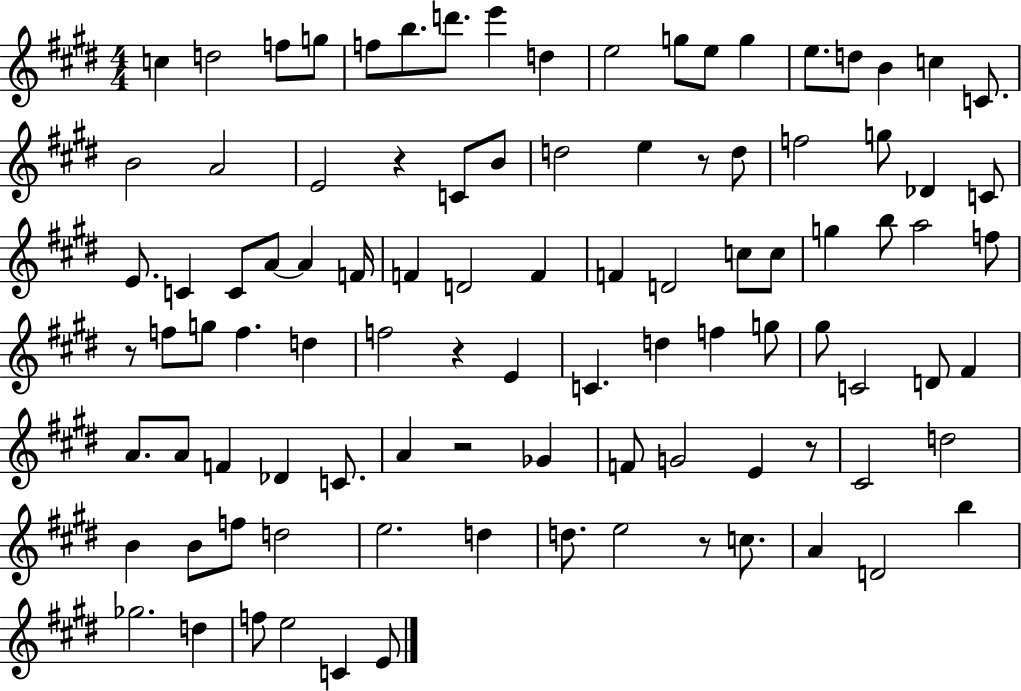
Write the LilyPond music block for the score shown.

{
  \clef treble
  \numericTimeSignature
  \time 4/4
  \key e \major
  c''4 d''2 f''8 g''8 | f''8 b''8. d'''8. e'''4 d''4 | e''2 g''8 e''8 g''4 | e''8. d''8 b'4 c''4 c'8. | \break b'2 a'2 | e'2 r4 c'8 b'8 | d''2 e''4 r8 d''8 | f''2 g''8 des'4 c'8 | \break e'8. c'4 c'8 a'8~ a'4 f'16 | f'4 d'2 f'4 | f'4 d'2 c''8 c''8 | g''4 b''8 a''2 f''8 | \break r8 f''8 g''8 f''4. d''4 | f''2 r4 e'4 | c'4. d''4 f''4 g''8 | gis''8 c'2 d'8 fis'4 | \break a'8. a'8 f'4 des'4 c'8. | a'4 r2 ges'4 | f'8 g'2 e'4 r8 | cis'2 d''2 | \break b'4 b'8 f''8 d''2 | e''2. d''4 | d''8. e''2 r8 c''8. | a'4 d'2 b''4 | \break ges''2. d''4 | f''8 e''2 c'4 e'8 | \bar "|."
}